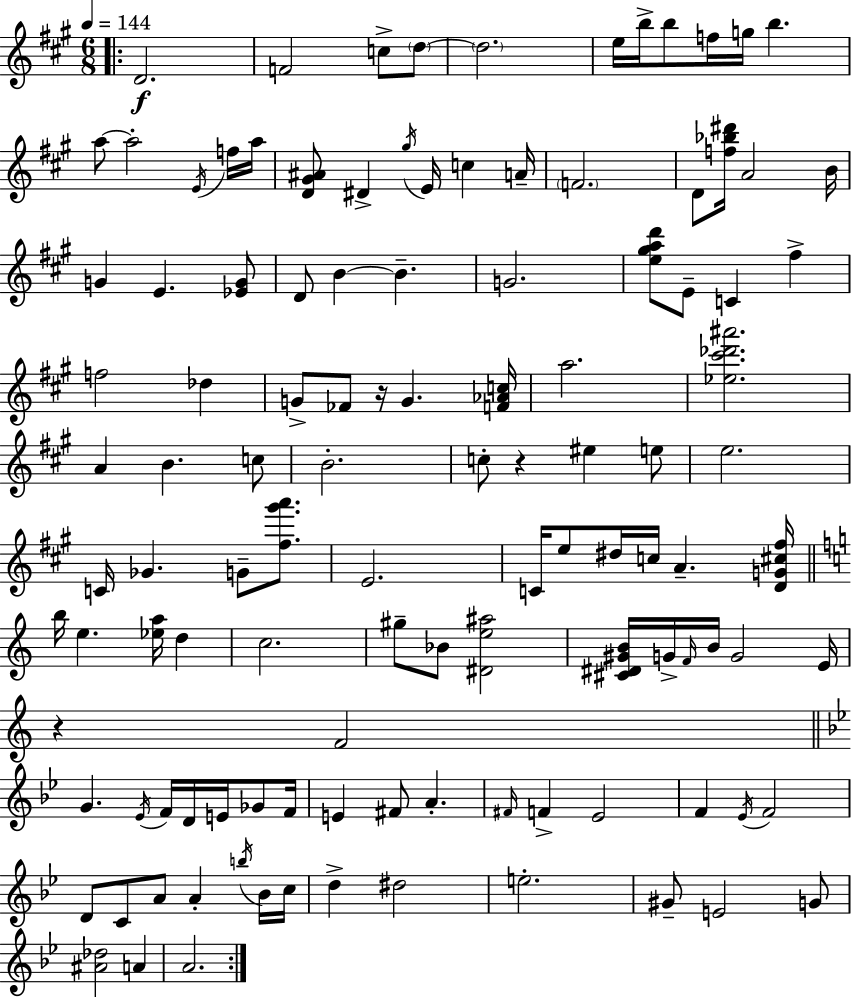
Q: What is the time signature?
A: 6/8